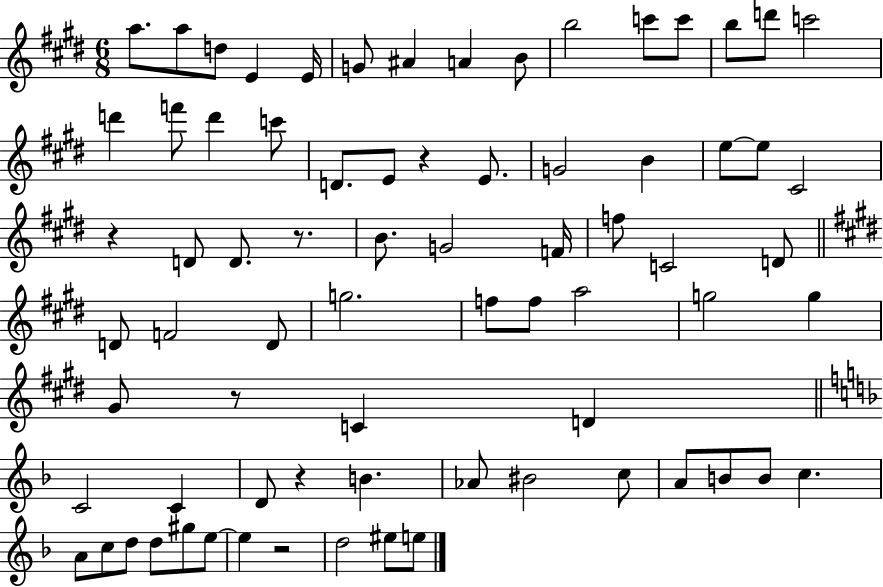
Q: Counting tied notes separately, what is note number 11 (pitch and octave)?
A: C6